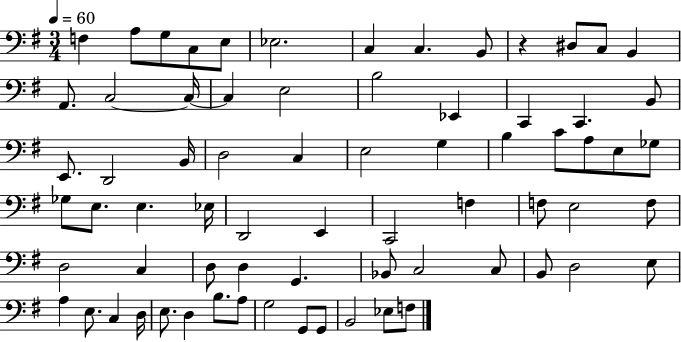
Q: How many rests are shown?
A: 1